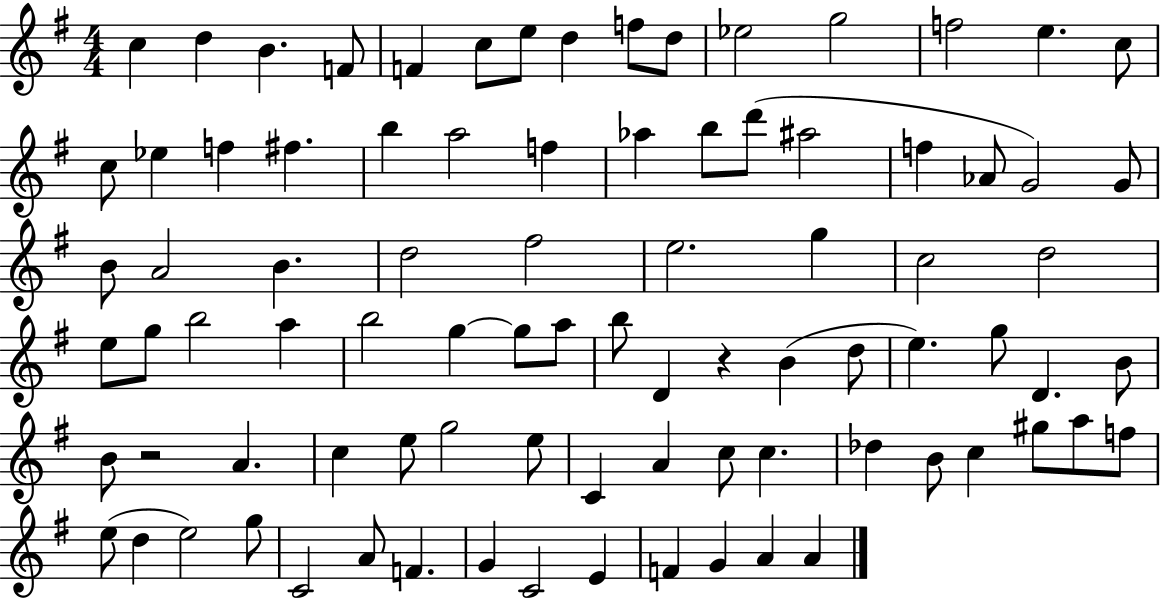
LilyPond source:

{
  \clef treble
  \numericTimeSignature
  \time 4/4
  \key g \major
  c''4 d''4 b'4. f'8 | f'4 c''8 e''8 d''4 f''8 d''8 | ees''2 g''2 | f''2 e''4. c''8 | \break c''8 ees''4 f''4 fis''4. | b''4 a''2 f''4 | aes''4 b''8 d'''8( ais''2 | f''4 aes'8 g'2) g'8 | \break b'8 a'2 b'4. | d''2 fis''2 | e''2. g''4 | c''2 d''2 | \break e''8 g''8 b''2 a''4 | b''2 g''4~ g''8 a''8 | b''8 d'4 r4 b'4( d''8 | e''4.) g''8 d'4. b'8 | \break b'8 r2 a'4. | c''4 e''8 g''2 e''8 | c'4 a'4 c''8 c''4. | des''4 b'8 c''4 gis''8 a''8 f''8 | \break e''8( d''4 e''2) g''8 | c'2 a'8 f'4. | g'4 c'2 e'4 | f'4 g'4 a'4 a'4 | \break \bar "|."
}